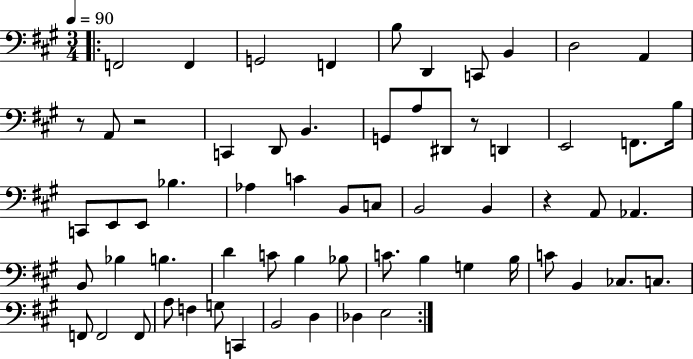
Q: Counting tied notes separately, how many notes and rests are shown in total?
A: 63